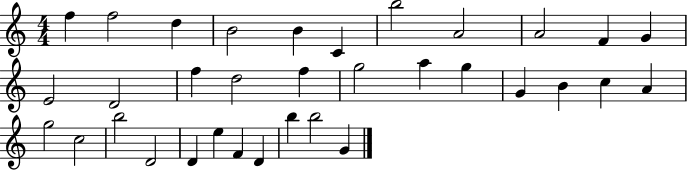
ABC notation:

X:1
T:
M:4/4
L:1/8
K:C
f2 f4 d2 | B4 B2 C2 | b4 A4 | A4 F2 G2 |
E4 D4 | f2 d4 f2 | g4 a2 g2 | G2 B2 c2 A2 |
g4 c4 | b4 D4 | D2 e2 F2 D2 | b2 b4 G2 |]